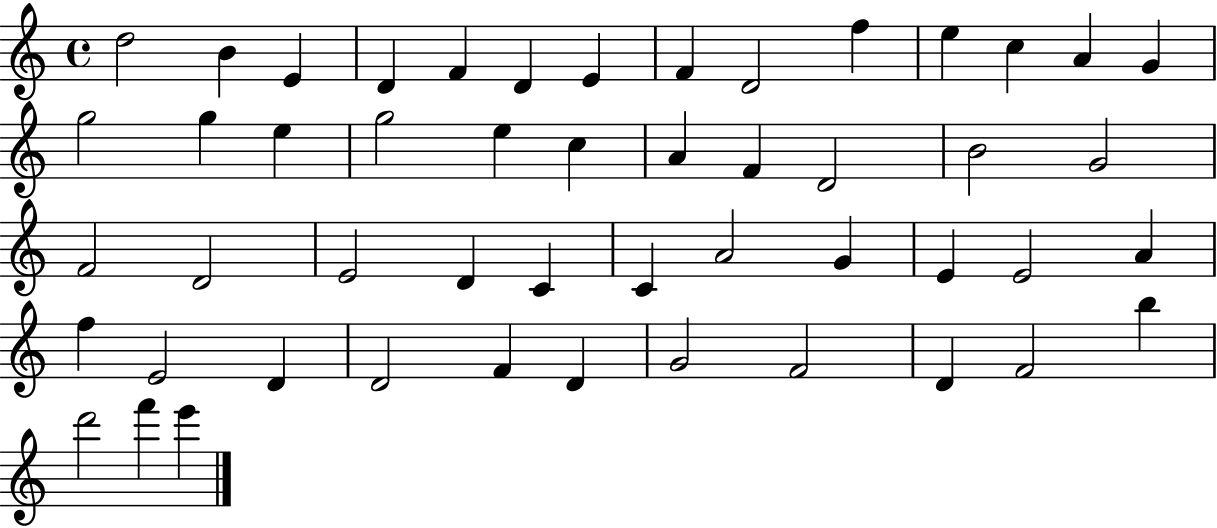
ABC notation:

X:1
T:
M:C
L:1/8
K:C
d4 B2 E2 | D2 F2 D2 E2 | F2 D4 f2 | e2 c2 A2 G2 |
g4 g2 e2 | g4 e2 c2 | A2 F2 D4 | B4 G4 |
F4 D4 | E4 D2 C2 | C2 A4 G2 | E2 E4 A2 |
f2 E4 D2 | D4 F2 D2 | G4 F4 | D2 F4 b2 |
d'4 f'2 e'2 |]